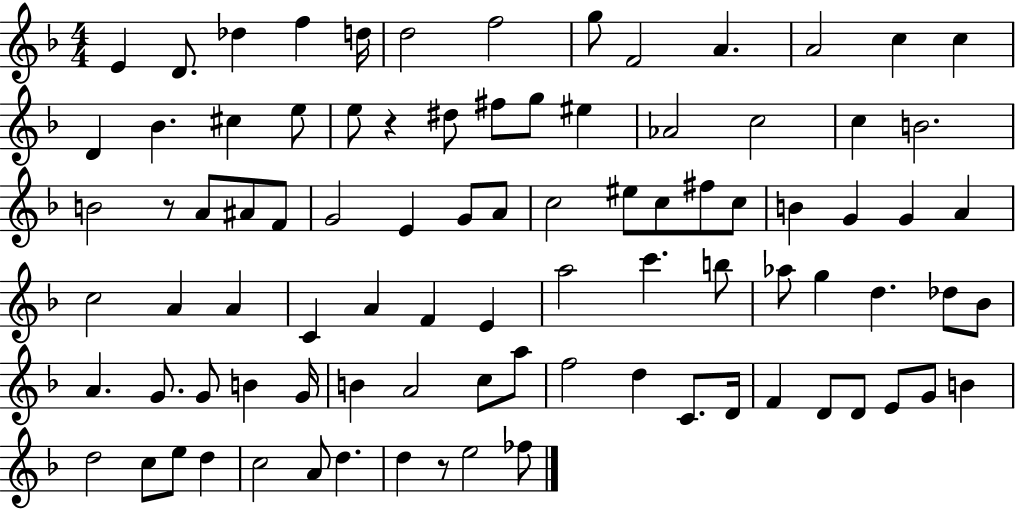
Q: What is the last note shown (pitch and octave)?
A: Fb5